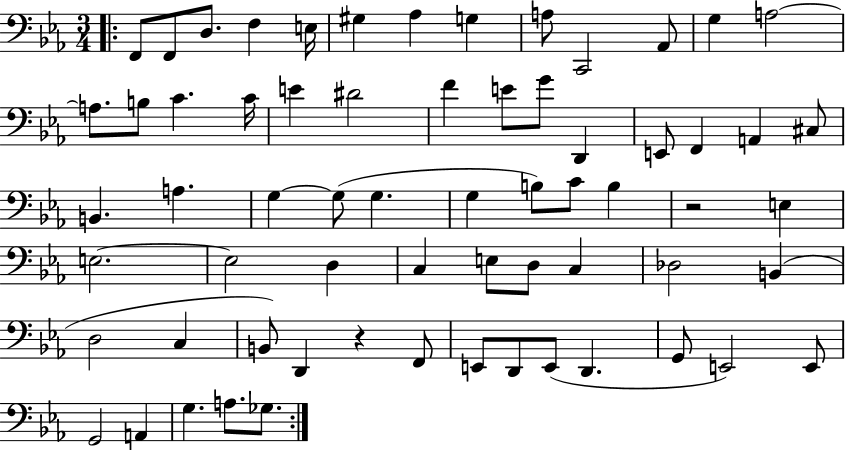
F2/e F2/e D3/e. F3/q E3/s G#3/q Ab3/q G3/q A3/e C2/h Ab2/e G3/q A3/h A3/e. B3/e C4/q. C4/s E4/q D#4/h F4/q E4/e G4/e D2/q E2/e F2/q A2/q C#3/e B2/q. A3/q. G3/q G3/e G3/q. G3/q B3/e C4/e B3/q R/h E3/q E3/h. E3/h D3/q C3/q E3/e D3/e C3/q Db3/h B2/q D3/h C3/q B2/e D2/q R/q F2/e E2/e D2/e E2/e D2/q. G2/e E2/h E2/e G2/h A2/q G3/q. A3/e. Gb3/e.